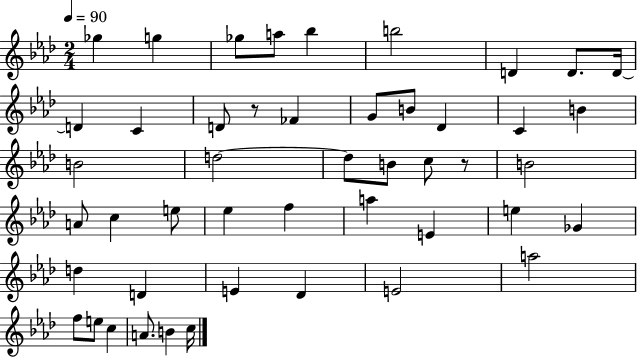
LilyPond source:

{
  \clef treble
  \numericTimeSignature
  \time 2/4
  \key aes \major
  \tempo 4 = 90
  ges''4 g''4 | ges''8 a''8 bes''4 | b''2 | d'4 d'8. d'16~ | \break d'4 c'4 | d'8 r8 fes'4 | g'8 b'8 des'4 | c'4 b'4 | \break b'2 | d''2~ | d''8 b'8 c''8 r8 | b'2 | \break a'8 c''4 e''8 | ees''4 f''4 | a''4 e'4 | e''4 ges'4 | \break d''4 d'4 | e'4 des'4 | e'2 | a''2 | \break f''8 e''8 c''4 | a'8. b'4 c''16 | \bar "|."
}